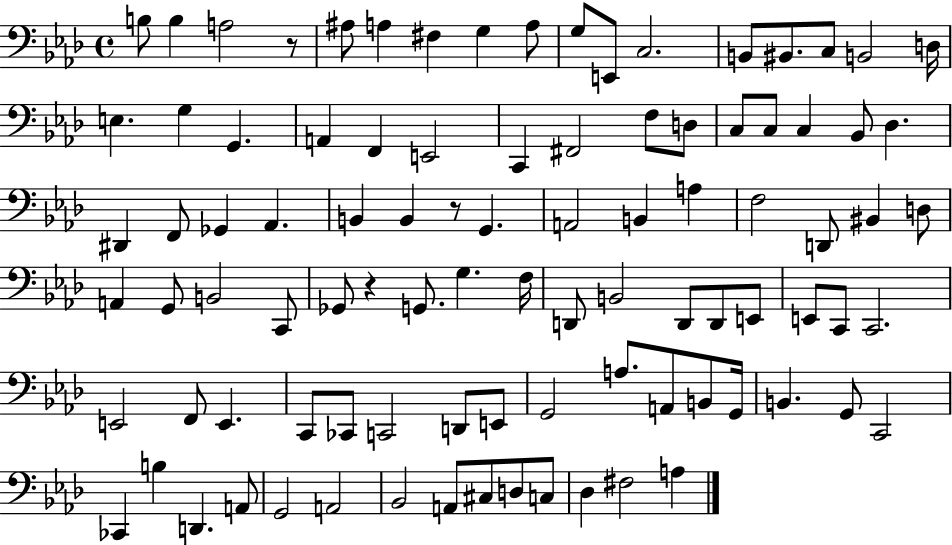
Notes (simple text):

B3/e B3/q A3/h R/e A#3/e A3/q F#3/q G3/q A3/e G3/e E2/e C3/h. B2/e B#2/e. C3/e B2/h D3/s E3/q. G3/q G2/q. A2/q F2/q E2/h C2/q F#2/h F3/e D3/e C3/e C3/e C3/q Bb2/e Db3/q. D#2/q F2/e Gb2/q Ab2/q. B2/q B2/q R/e G2/q. A2/h B2/q A3/q F3/h D2/e B#2/q D3/e A2/q G2/e B2/h C2/e Gb2/e R/q G2/e. G3/q. F3/s D2/e B2/h D2/e D2/e E2/e E2/e C2/e C2/h. E2/h F2/e E2/q. C2/e Cb2/e C2/h D2/e E2/e G2/h A3/e. A2/e B2/e G2/s B2/q. G2/e C2/h Cb2/q B3/q D2/q. A2/e G2/h A2/h Bb2/h A2/e C#3/e D3/e C3/e Db3/q F#3/h A3/q